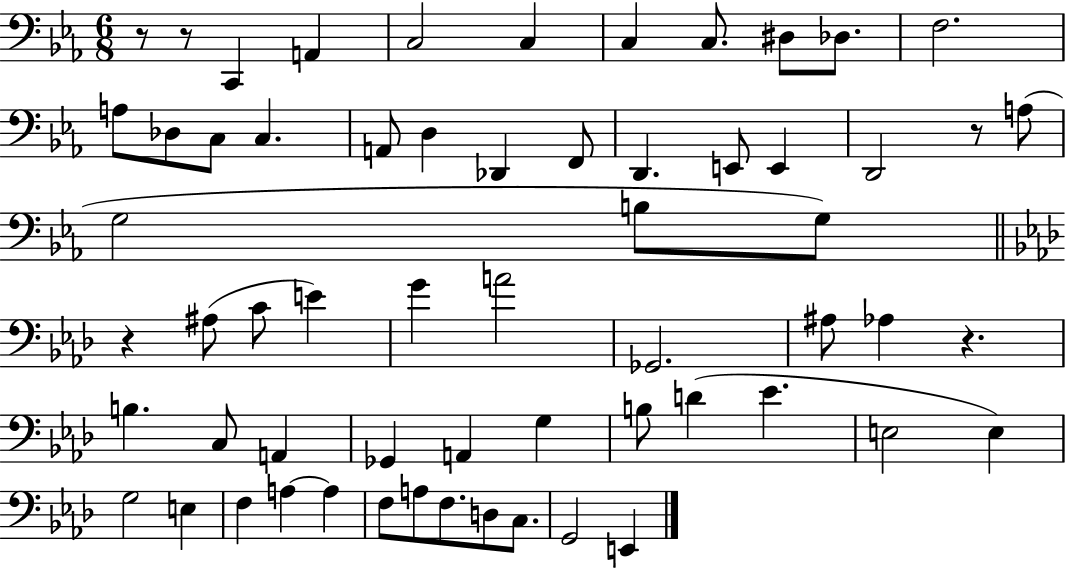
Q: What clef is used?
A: bass